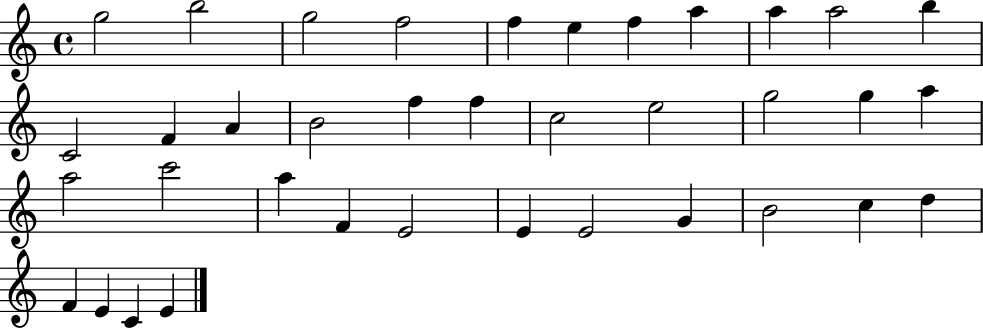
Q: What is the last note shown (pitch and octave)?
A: E4